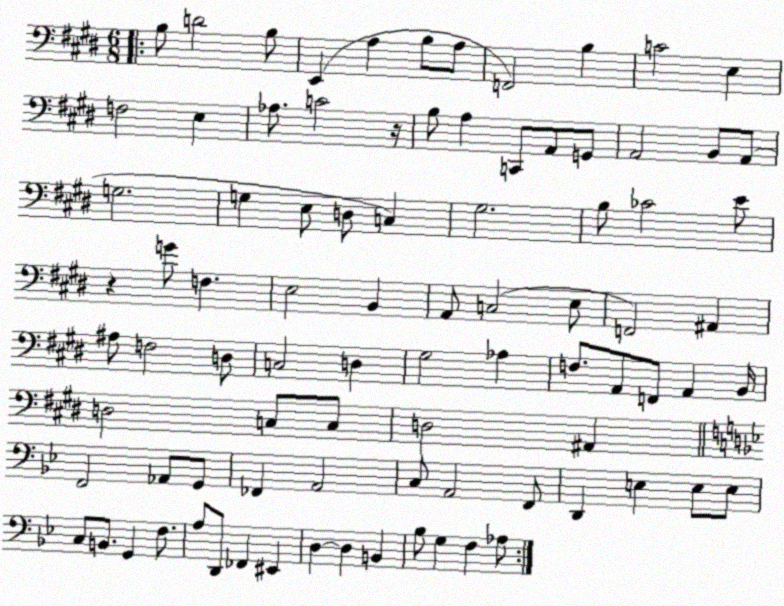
X:1
T:
M:6/8
L:1/8
K:E clef=bass
|: B, =D4 B, | (E,,2 A,2 B, A, | =F,,4) B,2 | =C4 E,2 |
=F,4 E,2 | _A,3/2 =C4 z/2 | B, A,2 =C,, A,, =G,, | A,,4 B,, (A,, |
=G,6 | =G,2 E, =D, =C,2) | G,6 | B, _C4 E |
z2 =G =F,3 | E,4 B,,2 | A,, (=C,4 E, | =F,,4) ^A,,2 |
^A, =F,4 =D, | =C,4 =D,2 | G,4 _A,2 | =F,3/2 A,, =F,, A,,2 B,,/2 |
=D,4 =C, =C, | =D,4 ^A,,2 ||
K:Bb clef=bass
F,,4 _A,, G,, | _F,,2 A,,4 | C, A,,4 F,, | D,,2 =E,2 =E, =E, |
C, =B,,3/2 G,,2 F,3/2 | A, D,, _F,,2 ^E,,2 | D,2- D,2 =B,,2 | B, G,2 F,2 _A, :|